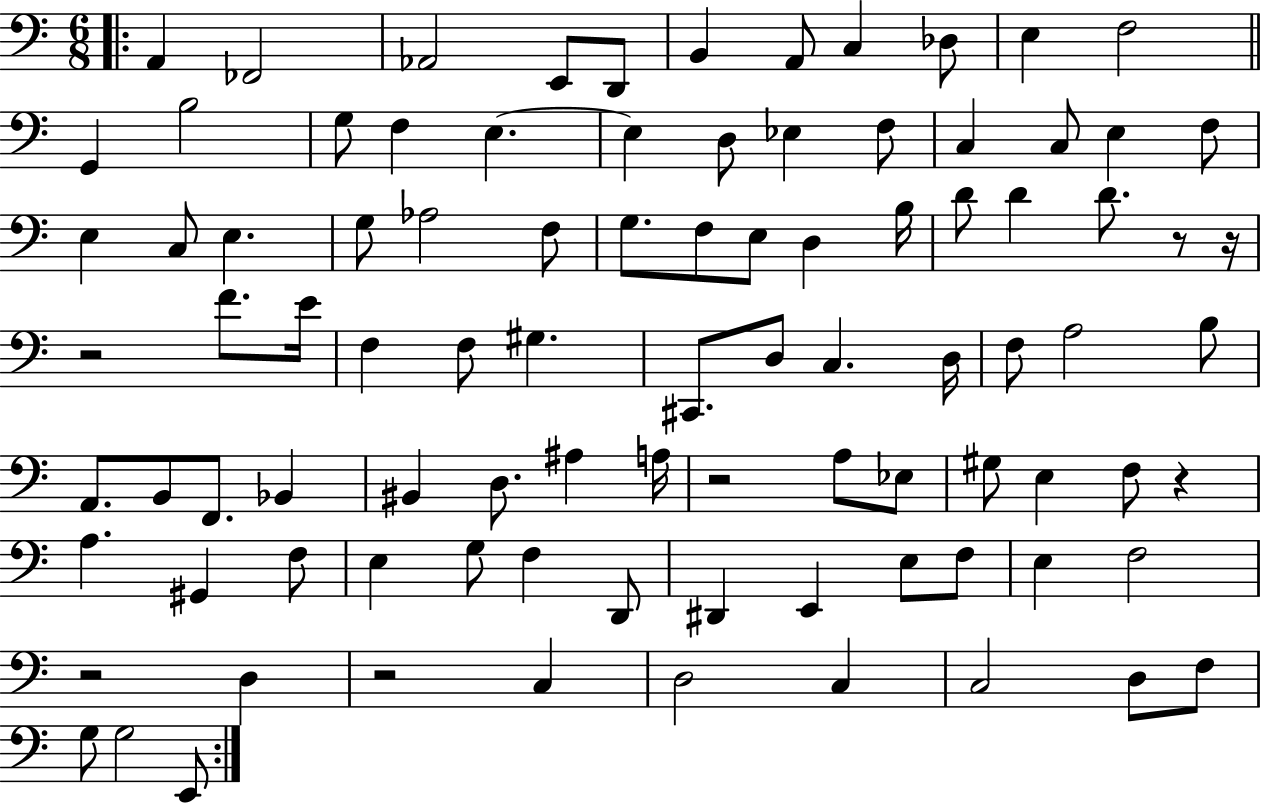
{
  \clef bass
  \numericTimeSignature
  \time 6/8
  \key c \major
  \repeat volta 2 { \bar ".|:" a,4 fes,2 | aes,2 e,8 d,8 | b,4 a,8 c4 des8 | e4 f2 | \break \bar "||" \break \key c \major g,4 b2 | g8 f4 e4.~ | e4 d8 ees4 f8 | c4 c8 e4 f8 | \break e4 c8 e4. | g8 aes2 f8 | g8. f8 e8 d4 b16 | d'8 d'4 d'8. r8 r16 | \break r2 f'8. e'16 | f4 f8 gis4. | cis,8. d8 c4. d16 | f8 a2 b8 | \break a,8. b,8 f,8. bes,4 | bis,4 d8. ais4 a16 | r2 a8 ees8 | gis8 e4 f8 r4 | \break a4. gis,4 f8 | e4 g8 f4 d,8 | dis,4 e,4 e8 f8 | e4 f2 | \break r2 d4 | r2 c4 | d2 c4 | c2 d8 f8 | \break g8 g2 e,8 | }
}